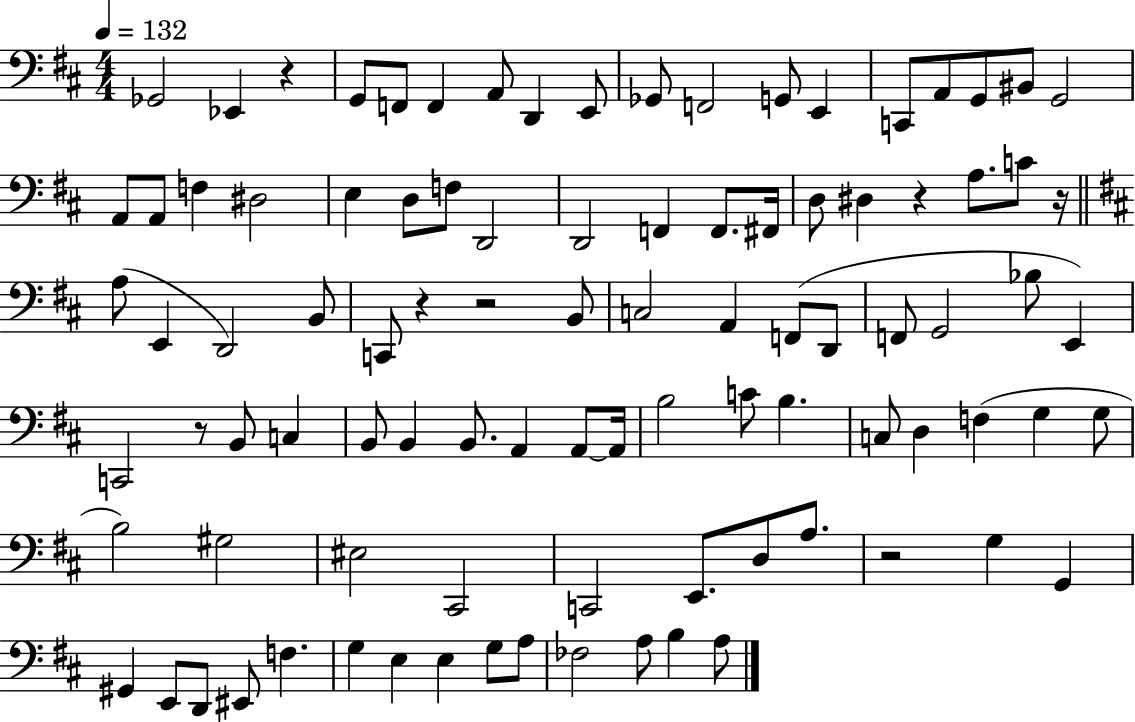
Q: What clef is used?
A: bass